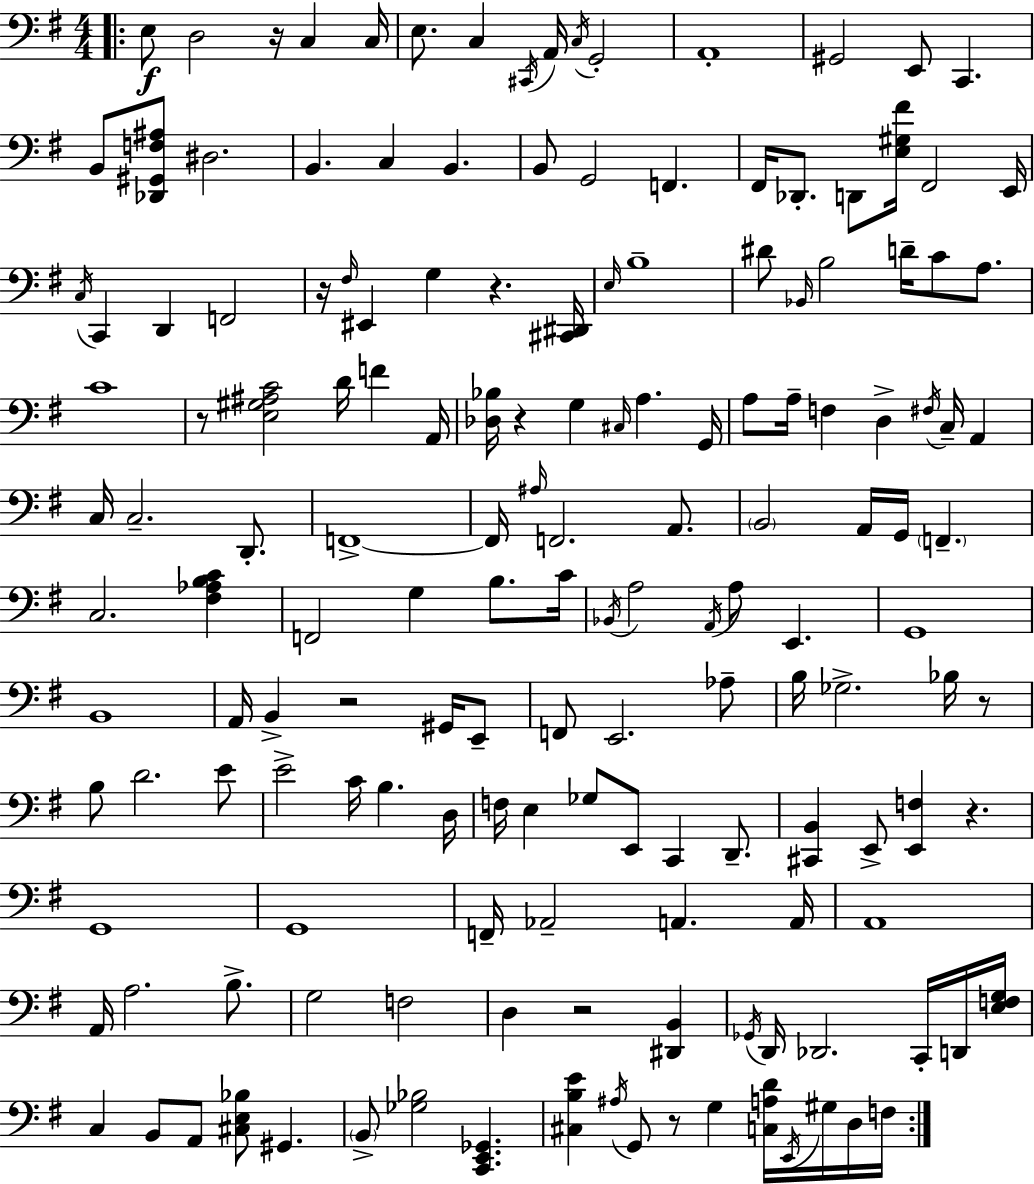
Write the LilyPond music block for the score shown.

{
  \clef bass
  \numericTimeSignature
  \time 4/4
  \key e \minor
  \repeat volta 2 { \bar ".|:" e8\f d2 r16 c4 c16 | e8. c4 \acciaccatura { cis,16 } a,16 \acciaccatura { c16 } g,2-. | a,1-. | gis,2 e,8 c,4. | \break b,8 <des, gis, f ais>8 dis2. | b,4. c4 b,4. | b,8 g,2 f,4. | fis,16 des,8.-. d,8 <e gis fis'>16 fis,2 e,16 | \break \acciaccatura { c16 } c,4 d,4 f,2 | r16 \grace { fis16 } eis,4 g4 r4. <cis, dis,>16 | \grace { e16 } b1-- | dis'8 \grace { bes,16 } b2 d'16-- c'8 a8. | \break c'1 | r8 <e gis ais c'>2 d'16 f'4 a,16 | <des bes>16 r4 g4 \grace { cis16 } a4. g,16 | a8 a16-- f4 d4-> \acciaccatura { fis16 } c16-- a,4 | \break c16 c2.-- d,8.-. | f,1->~ | f,16 \grace { ais16 } f,2. a,8. | \parenthesize b,2 a,16 g,16 \parenthesize f,4.-- | \break c2. <fis aes b c'>4 | f,2 g4 b8. c'16 | \acciaccatura { bes,16 } a2 \acciaccatura { a,16 } a8 e,4. | g,1 | \break b,1 | a,16 b,4-> r2 gis,16 e,8-- | f,8 e,2. aes8-- | b16 ges2.-> bes16 r8 | \break b8 d'2. e'8 | e'2-> c'16 b4. d16 | f16 e4 ges8 e,8 c,4 d,8.-- | <cis, b,>4 e,8-> <e, f>4 r4. | \break g,1 | g,1 | f,16-- aes,2-- a,4. a,16 | a,1 | \break a,16 a2. b8.-> | g2 f2 | d4 r2 <dis, b,>4 | \acciaccatura { ges,16 } d,16 des,2. c,16-. d,16 <e f g>16 | \break c4 b,8 a,8 <cis e bes>8 gis,4. | \parenthesize b,8-> <ges bes>2 <c, e, ges,>4. | <cis b e'>4 \acciaccatura { ais16 } g,8 r8 g4 <c a d'>16 \acciaccatura { e,16 } gis16 d16 f16 | }
}